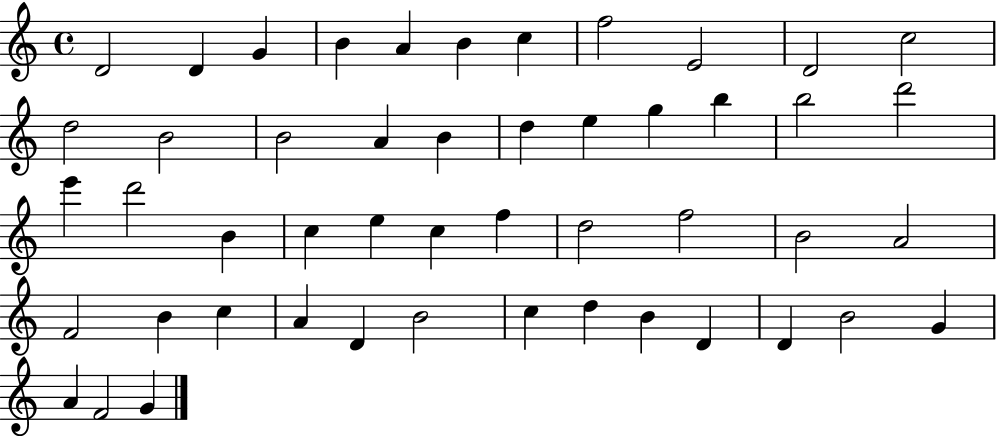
{
  \clef treble
  \time 4/4
  \defaultTimeSignature
  \key c \major
  d'2 d'4 g'4 | b'4 a'4 b'4 c''4 | f''2 e'2 | d'2 c''2 | \break d''2 b'2 | b'2 a'4 b'4 | d''4 e''4 g''4 b''4 | b''2 d'''2 | \break e'''4 d'''2 b'4 | c''4 e''4 c''4 f''4 | d''2 f''2 | b'2 a'2 | \break f'2 b'4 c''4 | a'4 d'4 b'2 | c''4 d''4 b'4 d'4 | d'4 b'2 g'4 | \break a'4 f'2 g'4 | \bar "|."
}